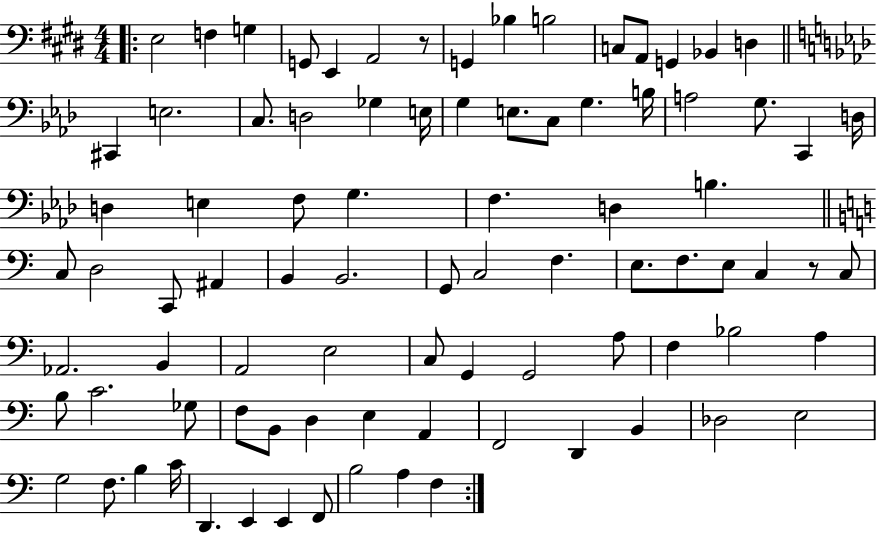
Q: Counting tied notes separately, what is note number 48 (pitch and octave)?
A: E3